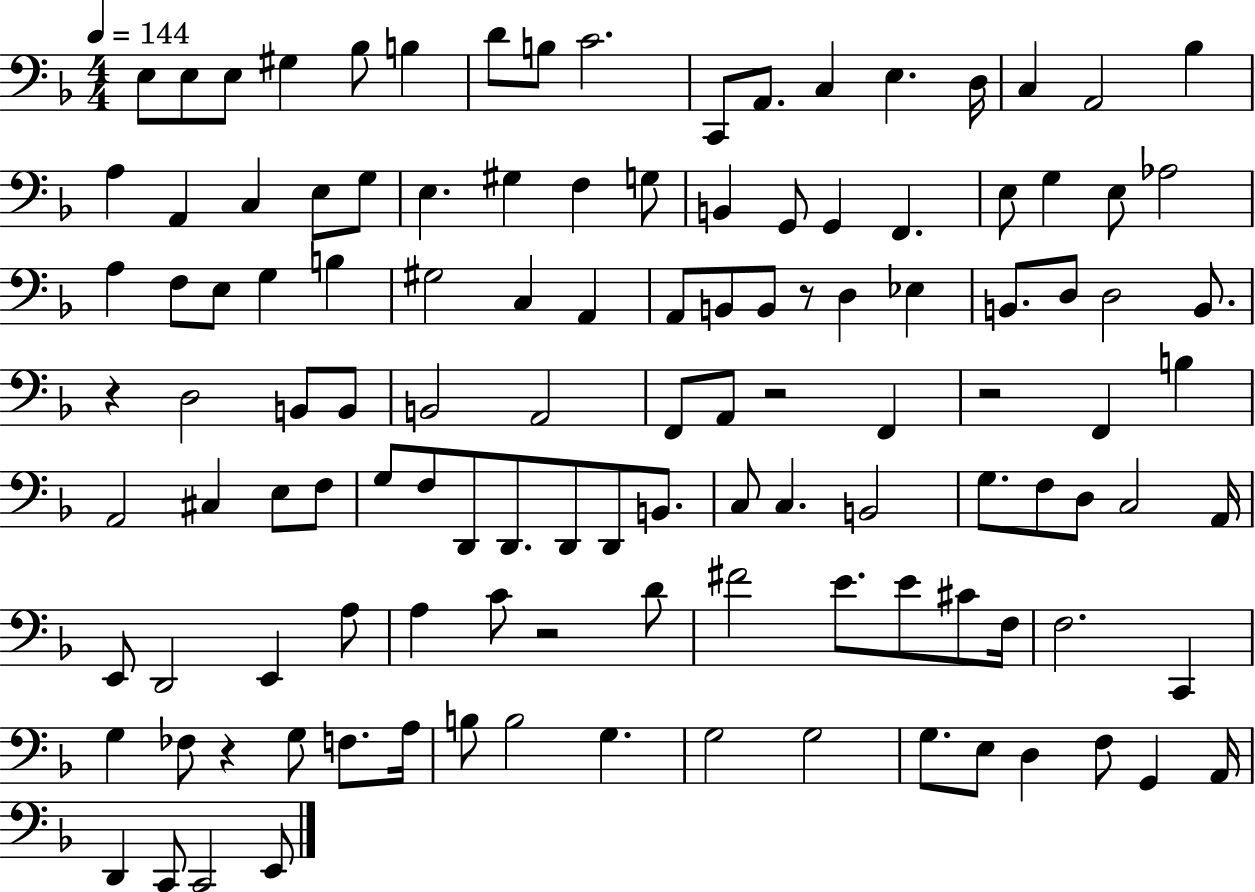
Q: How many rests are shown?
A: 6